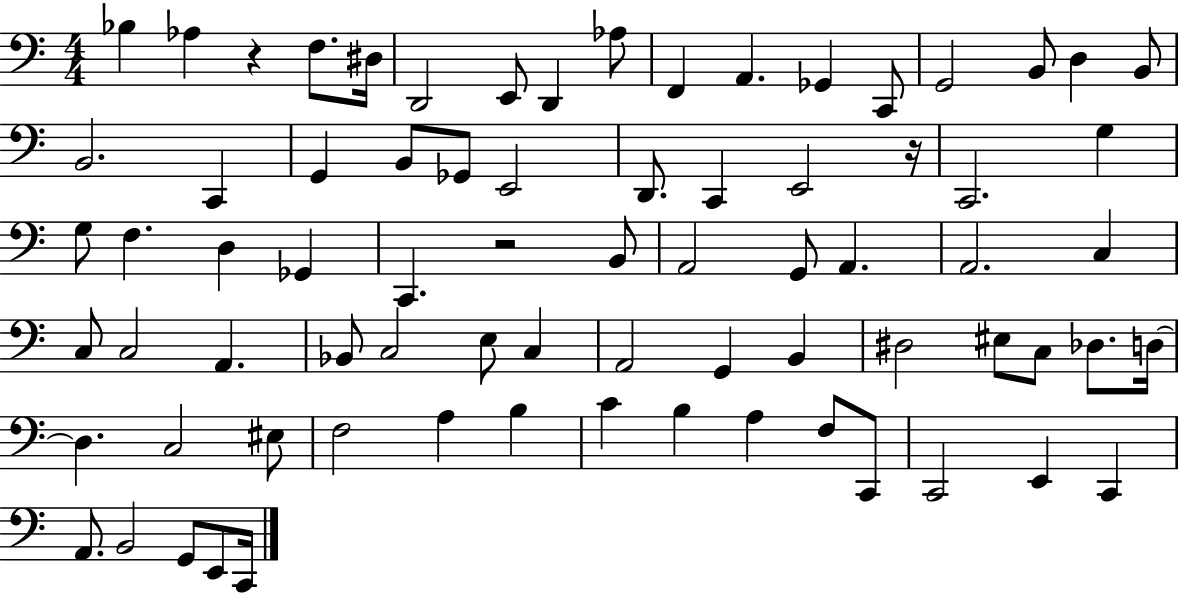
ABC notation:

X:1
T:
M:4/4
L:1/8
K:C clef=bass
_B,2 _A,2 z2 F,3/2 ^D,/2 | D,,4 E,, D,,2 _A, | F,,2 A,,3 _G,,2 C,, | G,,4 B,, D,2 B,, |
B,,6 C,,2 | G,,2 B,, _G,, E,,4 | D,,3/2 C,,2 E,,4 z/2 | C,,6 G,2 |
G, F,3 D,2 _G,,2 | C,,3 z4 B,, | A,,4 G,, A,,3 | A,,6 C,2 |
C, C,4 A,,3 | _B,, C,4 E, C,2 | A,,4 G,,2 B,,2 | ^D,4 ^E, C, _D,3/2 =D,/2- |
D,3 C,4 ^E, | F,4 A,2 B,2 | C2 B,2 A,2 F, C,, | C,,4 E,,2 C,,2 |
A,,3/2 B,,4 G,, E,, C,,/2 |]